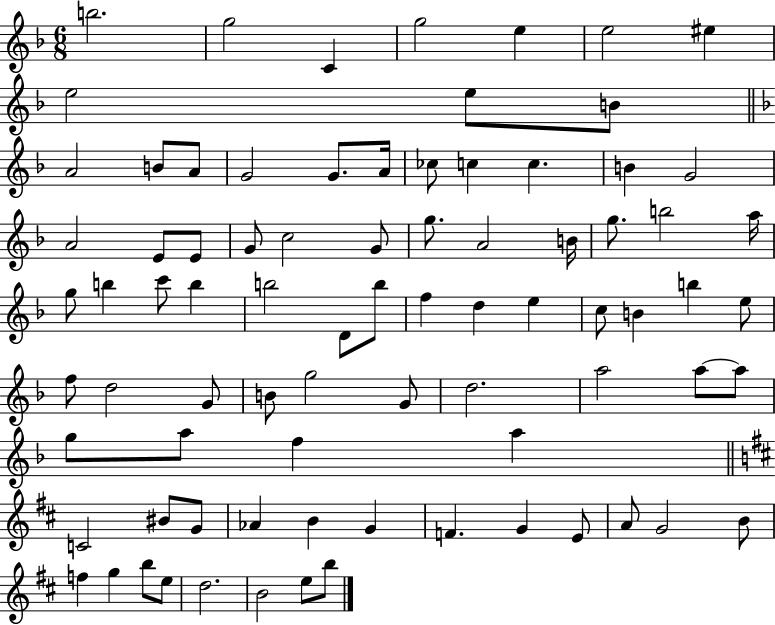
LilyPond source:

{
  \clef treble
  \numericTimeSignature
  \time 6/8
  \key f \major
  b''2. | g''2 c'4 | g''2 e''4 | e''2 eis''4 | \break e''2 e''8 b'8 | \bar "||" \break \key f \major a'2 b'8 a'8 | g'2 g'8. a'16 | ces''8 c''4 c''4. | b'4 g'2 | \break a'2 e'8 e'8 | g'8 c''2 g'8 | g''8. a'2 b'16 | g''8. b''2 a''16 | \break g''8 b''4 c'''8 b''4 | b''2 d'8 b''8 | f''4 d''4 e''4 | c''8 b'4 b''4 e''8 | \break f''8 d''2 g'8 | b'8 g''2 g'8 | d''2. | a''2 a''8~ a''8 | \break g''8 a''8 f''4 a''4 | \bar "||" \break \key b \minor c'2 bis'8 g'8 | aes'4 b'4 g'4 | f'4. g'4 e'8 | a'8 g'2 b'8 | \break f''4 g''4 b''8 e''8 | d''2. | b'2 e''8 b''8 | \bar "|."
}